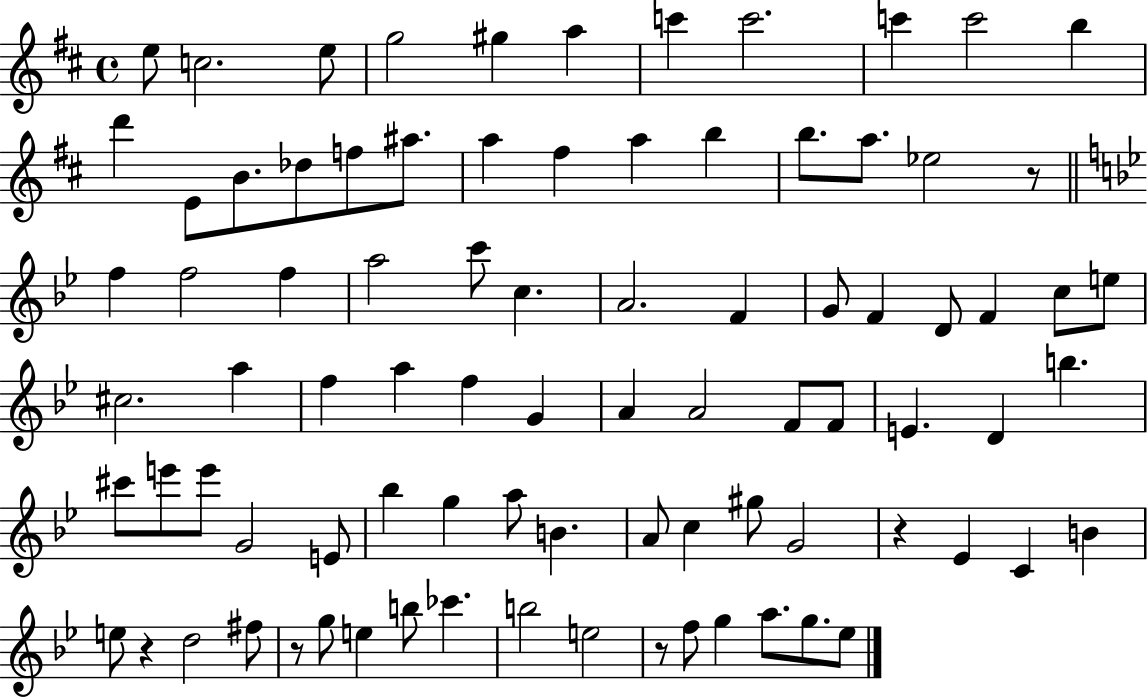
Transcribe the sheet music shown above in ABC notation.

X:1
T:
M:C
L:1/8
K:D
e =c6 e | g4 ^g2 a2 | =c'2 =c'6 | =c'2 =c'4 b2 |
d'2 E B3/2 _d =f ^a3/2 | a2 f2 a2 b2 | b3/2 a3/2 _e4 z ||
K:Bb
f2 f4 f2 | a4 c' c3 | A6 F2 | G F2 D F2 c =e |
^c6 a2 | f2 a2 f2 G2 | A2 A4 F F | =E3 D2 =b3 |
^c' =e' =e' G4 =E | b2 g2 a =B3 | A c2 ^g =G4 | z2 E2 C2 =B2 |
=e z2 d4 ^f | z g =e2 =b _c'3 | =b4 =e4 | z f g2 a3/2 g3/2 e |]